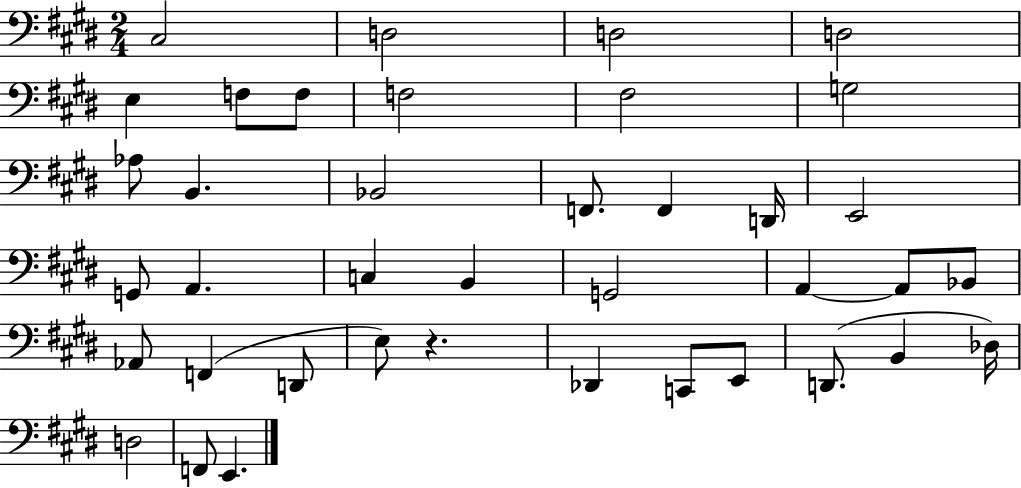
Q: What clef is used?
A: bass